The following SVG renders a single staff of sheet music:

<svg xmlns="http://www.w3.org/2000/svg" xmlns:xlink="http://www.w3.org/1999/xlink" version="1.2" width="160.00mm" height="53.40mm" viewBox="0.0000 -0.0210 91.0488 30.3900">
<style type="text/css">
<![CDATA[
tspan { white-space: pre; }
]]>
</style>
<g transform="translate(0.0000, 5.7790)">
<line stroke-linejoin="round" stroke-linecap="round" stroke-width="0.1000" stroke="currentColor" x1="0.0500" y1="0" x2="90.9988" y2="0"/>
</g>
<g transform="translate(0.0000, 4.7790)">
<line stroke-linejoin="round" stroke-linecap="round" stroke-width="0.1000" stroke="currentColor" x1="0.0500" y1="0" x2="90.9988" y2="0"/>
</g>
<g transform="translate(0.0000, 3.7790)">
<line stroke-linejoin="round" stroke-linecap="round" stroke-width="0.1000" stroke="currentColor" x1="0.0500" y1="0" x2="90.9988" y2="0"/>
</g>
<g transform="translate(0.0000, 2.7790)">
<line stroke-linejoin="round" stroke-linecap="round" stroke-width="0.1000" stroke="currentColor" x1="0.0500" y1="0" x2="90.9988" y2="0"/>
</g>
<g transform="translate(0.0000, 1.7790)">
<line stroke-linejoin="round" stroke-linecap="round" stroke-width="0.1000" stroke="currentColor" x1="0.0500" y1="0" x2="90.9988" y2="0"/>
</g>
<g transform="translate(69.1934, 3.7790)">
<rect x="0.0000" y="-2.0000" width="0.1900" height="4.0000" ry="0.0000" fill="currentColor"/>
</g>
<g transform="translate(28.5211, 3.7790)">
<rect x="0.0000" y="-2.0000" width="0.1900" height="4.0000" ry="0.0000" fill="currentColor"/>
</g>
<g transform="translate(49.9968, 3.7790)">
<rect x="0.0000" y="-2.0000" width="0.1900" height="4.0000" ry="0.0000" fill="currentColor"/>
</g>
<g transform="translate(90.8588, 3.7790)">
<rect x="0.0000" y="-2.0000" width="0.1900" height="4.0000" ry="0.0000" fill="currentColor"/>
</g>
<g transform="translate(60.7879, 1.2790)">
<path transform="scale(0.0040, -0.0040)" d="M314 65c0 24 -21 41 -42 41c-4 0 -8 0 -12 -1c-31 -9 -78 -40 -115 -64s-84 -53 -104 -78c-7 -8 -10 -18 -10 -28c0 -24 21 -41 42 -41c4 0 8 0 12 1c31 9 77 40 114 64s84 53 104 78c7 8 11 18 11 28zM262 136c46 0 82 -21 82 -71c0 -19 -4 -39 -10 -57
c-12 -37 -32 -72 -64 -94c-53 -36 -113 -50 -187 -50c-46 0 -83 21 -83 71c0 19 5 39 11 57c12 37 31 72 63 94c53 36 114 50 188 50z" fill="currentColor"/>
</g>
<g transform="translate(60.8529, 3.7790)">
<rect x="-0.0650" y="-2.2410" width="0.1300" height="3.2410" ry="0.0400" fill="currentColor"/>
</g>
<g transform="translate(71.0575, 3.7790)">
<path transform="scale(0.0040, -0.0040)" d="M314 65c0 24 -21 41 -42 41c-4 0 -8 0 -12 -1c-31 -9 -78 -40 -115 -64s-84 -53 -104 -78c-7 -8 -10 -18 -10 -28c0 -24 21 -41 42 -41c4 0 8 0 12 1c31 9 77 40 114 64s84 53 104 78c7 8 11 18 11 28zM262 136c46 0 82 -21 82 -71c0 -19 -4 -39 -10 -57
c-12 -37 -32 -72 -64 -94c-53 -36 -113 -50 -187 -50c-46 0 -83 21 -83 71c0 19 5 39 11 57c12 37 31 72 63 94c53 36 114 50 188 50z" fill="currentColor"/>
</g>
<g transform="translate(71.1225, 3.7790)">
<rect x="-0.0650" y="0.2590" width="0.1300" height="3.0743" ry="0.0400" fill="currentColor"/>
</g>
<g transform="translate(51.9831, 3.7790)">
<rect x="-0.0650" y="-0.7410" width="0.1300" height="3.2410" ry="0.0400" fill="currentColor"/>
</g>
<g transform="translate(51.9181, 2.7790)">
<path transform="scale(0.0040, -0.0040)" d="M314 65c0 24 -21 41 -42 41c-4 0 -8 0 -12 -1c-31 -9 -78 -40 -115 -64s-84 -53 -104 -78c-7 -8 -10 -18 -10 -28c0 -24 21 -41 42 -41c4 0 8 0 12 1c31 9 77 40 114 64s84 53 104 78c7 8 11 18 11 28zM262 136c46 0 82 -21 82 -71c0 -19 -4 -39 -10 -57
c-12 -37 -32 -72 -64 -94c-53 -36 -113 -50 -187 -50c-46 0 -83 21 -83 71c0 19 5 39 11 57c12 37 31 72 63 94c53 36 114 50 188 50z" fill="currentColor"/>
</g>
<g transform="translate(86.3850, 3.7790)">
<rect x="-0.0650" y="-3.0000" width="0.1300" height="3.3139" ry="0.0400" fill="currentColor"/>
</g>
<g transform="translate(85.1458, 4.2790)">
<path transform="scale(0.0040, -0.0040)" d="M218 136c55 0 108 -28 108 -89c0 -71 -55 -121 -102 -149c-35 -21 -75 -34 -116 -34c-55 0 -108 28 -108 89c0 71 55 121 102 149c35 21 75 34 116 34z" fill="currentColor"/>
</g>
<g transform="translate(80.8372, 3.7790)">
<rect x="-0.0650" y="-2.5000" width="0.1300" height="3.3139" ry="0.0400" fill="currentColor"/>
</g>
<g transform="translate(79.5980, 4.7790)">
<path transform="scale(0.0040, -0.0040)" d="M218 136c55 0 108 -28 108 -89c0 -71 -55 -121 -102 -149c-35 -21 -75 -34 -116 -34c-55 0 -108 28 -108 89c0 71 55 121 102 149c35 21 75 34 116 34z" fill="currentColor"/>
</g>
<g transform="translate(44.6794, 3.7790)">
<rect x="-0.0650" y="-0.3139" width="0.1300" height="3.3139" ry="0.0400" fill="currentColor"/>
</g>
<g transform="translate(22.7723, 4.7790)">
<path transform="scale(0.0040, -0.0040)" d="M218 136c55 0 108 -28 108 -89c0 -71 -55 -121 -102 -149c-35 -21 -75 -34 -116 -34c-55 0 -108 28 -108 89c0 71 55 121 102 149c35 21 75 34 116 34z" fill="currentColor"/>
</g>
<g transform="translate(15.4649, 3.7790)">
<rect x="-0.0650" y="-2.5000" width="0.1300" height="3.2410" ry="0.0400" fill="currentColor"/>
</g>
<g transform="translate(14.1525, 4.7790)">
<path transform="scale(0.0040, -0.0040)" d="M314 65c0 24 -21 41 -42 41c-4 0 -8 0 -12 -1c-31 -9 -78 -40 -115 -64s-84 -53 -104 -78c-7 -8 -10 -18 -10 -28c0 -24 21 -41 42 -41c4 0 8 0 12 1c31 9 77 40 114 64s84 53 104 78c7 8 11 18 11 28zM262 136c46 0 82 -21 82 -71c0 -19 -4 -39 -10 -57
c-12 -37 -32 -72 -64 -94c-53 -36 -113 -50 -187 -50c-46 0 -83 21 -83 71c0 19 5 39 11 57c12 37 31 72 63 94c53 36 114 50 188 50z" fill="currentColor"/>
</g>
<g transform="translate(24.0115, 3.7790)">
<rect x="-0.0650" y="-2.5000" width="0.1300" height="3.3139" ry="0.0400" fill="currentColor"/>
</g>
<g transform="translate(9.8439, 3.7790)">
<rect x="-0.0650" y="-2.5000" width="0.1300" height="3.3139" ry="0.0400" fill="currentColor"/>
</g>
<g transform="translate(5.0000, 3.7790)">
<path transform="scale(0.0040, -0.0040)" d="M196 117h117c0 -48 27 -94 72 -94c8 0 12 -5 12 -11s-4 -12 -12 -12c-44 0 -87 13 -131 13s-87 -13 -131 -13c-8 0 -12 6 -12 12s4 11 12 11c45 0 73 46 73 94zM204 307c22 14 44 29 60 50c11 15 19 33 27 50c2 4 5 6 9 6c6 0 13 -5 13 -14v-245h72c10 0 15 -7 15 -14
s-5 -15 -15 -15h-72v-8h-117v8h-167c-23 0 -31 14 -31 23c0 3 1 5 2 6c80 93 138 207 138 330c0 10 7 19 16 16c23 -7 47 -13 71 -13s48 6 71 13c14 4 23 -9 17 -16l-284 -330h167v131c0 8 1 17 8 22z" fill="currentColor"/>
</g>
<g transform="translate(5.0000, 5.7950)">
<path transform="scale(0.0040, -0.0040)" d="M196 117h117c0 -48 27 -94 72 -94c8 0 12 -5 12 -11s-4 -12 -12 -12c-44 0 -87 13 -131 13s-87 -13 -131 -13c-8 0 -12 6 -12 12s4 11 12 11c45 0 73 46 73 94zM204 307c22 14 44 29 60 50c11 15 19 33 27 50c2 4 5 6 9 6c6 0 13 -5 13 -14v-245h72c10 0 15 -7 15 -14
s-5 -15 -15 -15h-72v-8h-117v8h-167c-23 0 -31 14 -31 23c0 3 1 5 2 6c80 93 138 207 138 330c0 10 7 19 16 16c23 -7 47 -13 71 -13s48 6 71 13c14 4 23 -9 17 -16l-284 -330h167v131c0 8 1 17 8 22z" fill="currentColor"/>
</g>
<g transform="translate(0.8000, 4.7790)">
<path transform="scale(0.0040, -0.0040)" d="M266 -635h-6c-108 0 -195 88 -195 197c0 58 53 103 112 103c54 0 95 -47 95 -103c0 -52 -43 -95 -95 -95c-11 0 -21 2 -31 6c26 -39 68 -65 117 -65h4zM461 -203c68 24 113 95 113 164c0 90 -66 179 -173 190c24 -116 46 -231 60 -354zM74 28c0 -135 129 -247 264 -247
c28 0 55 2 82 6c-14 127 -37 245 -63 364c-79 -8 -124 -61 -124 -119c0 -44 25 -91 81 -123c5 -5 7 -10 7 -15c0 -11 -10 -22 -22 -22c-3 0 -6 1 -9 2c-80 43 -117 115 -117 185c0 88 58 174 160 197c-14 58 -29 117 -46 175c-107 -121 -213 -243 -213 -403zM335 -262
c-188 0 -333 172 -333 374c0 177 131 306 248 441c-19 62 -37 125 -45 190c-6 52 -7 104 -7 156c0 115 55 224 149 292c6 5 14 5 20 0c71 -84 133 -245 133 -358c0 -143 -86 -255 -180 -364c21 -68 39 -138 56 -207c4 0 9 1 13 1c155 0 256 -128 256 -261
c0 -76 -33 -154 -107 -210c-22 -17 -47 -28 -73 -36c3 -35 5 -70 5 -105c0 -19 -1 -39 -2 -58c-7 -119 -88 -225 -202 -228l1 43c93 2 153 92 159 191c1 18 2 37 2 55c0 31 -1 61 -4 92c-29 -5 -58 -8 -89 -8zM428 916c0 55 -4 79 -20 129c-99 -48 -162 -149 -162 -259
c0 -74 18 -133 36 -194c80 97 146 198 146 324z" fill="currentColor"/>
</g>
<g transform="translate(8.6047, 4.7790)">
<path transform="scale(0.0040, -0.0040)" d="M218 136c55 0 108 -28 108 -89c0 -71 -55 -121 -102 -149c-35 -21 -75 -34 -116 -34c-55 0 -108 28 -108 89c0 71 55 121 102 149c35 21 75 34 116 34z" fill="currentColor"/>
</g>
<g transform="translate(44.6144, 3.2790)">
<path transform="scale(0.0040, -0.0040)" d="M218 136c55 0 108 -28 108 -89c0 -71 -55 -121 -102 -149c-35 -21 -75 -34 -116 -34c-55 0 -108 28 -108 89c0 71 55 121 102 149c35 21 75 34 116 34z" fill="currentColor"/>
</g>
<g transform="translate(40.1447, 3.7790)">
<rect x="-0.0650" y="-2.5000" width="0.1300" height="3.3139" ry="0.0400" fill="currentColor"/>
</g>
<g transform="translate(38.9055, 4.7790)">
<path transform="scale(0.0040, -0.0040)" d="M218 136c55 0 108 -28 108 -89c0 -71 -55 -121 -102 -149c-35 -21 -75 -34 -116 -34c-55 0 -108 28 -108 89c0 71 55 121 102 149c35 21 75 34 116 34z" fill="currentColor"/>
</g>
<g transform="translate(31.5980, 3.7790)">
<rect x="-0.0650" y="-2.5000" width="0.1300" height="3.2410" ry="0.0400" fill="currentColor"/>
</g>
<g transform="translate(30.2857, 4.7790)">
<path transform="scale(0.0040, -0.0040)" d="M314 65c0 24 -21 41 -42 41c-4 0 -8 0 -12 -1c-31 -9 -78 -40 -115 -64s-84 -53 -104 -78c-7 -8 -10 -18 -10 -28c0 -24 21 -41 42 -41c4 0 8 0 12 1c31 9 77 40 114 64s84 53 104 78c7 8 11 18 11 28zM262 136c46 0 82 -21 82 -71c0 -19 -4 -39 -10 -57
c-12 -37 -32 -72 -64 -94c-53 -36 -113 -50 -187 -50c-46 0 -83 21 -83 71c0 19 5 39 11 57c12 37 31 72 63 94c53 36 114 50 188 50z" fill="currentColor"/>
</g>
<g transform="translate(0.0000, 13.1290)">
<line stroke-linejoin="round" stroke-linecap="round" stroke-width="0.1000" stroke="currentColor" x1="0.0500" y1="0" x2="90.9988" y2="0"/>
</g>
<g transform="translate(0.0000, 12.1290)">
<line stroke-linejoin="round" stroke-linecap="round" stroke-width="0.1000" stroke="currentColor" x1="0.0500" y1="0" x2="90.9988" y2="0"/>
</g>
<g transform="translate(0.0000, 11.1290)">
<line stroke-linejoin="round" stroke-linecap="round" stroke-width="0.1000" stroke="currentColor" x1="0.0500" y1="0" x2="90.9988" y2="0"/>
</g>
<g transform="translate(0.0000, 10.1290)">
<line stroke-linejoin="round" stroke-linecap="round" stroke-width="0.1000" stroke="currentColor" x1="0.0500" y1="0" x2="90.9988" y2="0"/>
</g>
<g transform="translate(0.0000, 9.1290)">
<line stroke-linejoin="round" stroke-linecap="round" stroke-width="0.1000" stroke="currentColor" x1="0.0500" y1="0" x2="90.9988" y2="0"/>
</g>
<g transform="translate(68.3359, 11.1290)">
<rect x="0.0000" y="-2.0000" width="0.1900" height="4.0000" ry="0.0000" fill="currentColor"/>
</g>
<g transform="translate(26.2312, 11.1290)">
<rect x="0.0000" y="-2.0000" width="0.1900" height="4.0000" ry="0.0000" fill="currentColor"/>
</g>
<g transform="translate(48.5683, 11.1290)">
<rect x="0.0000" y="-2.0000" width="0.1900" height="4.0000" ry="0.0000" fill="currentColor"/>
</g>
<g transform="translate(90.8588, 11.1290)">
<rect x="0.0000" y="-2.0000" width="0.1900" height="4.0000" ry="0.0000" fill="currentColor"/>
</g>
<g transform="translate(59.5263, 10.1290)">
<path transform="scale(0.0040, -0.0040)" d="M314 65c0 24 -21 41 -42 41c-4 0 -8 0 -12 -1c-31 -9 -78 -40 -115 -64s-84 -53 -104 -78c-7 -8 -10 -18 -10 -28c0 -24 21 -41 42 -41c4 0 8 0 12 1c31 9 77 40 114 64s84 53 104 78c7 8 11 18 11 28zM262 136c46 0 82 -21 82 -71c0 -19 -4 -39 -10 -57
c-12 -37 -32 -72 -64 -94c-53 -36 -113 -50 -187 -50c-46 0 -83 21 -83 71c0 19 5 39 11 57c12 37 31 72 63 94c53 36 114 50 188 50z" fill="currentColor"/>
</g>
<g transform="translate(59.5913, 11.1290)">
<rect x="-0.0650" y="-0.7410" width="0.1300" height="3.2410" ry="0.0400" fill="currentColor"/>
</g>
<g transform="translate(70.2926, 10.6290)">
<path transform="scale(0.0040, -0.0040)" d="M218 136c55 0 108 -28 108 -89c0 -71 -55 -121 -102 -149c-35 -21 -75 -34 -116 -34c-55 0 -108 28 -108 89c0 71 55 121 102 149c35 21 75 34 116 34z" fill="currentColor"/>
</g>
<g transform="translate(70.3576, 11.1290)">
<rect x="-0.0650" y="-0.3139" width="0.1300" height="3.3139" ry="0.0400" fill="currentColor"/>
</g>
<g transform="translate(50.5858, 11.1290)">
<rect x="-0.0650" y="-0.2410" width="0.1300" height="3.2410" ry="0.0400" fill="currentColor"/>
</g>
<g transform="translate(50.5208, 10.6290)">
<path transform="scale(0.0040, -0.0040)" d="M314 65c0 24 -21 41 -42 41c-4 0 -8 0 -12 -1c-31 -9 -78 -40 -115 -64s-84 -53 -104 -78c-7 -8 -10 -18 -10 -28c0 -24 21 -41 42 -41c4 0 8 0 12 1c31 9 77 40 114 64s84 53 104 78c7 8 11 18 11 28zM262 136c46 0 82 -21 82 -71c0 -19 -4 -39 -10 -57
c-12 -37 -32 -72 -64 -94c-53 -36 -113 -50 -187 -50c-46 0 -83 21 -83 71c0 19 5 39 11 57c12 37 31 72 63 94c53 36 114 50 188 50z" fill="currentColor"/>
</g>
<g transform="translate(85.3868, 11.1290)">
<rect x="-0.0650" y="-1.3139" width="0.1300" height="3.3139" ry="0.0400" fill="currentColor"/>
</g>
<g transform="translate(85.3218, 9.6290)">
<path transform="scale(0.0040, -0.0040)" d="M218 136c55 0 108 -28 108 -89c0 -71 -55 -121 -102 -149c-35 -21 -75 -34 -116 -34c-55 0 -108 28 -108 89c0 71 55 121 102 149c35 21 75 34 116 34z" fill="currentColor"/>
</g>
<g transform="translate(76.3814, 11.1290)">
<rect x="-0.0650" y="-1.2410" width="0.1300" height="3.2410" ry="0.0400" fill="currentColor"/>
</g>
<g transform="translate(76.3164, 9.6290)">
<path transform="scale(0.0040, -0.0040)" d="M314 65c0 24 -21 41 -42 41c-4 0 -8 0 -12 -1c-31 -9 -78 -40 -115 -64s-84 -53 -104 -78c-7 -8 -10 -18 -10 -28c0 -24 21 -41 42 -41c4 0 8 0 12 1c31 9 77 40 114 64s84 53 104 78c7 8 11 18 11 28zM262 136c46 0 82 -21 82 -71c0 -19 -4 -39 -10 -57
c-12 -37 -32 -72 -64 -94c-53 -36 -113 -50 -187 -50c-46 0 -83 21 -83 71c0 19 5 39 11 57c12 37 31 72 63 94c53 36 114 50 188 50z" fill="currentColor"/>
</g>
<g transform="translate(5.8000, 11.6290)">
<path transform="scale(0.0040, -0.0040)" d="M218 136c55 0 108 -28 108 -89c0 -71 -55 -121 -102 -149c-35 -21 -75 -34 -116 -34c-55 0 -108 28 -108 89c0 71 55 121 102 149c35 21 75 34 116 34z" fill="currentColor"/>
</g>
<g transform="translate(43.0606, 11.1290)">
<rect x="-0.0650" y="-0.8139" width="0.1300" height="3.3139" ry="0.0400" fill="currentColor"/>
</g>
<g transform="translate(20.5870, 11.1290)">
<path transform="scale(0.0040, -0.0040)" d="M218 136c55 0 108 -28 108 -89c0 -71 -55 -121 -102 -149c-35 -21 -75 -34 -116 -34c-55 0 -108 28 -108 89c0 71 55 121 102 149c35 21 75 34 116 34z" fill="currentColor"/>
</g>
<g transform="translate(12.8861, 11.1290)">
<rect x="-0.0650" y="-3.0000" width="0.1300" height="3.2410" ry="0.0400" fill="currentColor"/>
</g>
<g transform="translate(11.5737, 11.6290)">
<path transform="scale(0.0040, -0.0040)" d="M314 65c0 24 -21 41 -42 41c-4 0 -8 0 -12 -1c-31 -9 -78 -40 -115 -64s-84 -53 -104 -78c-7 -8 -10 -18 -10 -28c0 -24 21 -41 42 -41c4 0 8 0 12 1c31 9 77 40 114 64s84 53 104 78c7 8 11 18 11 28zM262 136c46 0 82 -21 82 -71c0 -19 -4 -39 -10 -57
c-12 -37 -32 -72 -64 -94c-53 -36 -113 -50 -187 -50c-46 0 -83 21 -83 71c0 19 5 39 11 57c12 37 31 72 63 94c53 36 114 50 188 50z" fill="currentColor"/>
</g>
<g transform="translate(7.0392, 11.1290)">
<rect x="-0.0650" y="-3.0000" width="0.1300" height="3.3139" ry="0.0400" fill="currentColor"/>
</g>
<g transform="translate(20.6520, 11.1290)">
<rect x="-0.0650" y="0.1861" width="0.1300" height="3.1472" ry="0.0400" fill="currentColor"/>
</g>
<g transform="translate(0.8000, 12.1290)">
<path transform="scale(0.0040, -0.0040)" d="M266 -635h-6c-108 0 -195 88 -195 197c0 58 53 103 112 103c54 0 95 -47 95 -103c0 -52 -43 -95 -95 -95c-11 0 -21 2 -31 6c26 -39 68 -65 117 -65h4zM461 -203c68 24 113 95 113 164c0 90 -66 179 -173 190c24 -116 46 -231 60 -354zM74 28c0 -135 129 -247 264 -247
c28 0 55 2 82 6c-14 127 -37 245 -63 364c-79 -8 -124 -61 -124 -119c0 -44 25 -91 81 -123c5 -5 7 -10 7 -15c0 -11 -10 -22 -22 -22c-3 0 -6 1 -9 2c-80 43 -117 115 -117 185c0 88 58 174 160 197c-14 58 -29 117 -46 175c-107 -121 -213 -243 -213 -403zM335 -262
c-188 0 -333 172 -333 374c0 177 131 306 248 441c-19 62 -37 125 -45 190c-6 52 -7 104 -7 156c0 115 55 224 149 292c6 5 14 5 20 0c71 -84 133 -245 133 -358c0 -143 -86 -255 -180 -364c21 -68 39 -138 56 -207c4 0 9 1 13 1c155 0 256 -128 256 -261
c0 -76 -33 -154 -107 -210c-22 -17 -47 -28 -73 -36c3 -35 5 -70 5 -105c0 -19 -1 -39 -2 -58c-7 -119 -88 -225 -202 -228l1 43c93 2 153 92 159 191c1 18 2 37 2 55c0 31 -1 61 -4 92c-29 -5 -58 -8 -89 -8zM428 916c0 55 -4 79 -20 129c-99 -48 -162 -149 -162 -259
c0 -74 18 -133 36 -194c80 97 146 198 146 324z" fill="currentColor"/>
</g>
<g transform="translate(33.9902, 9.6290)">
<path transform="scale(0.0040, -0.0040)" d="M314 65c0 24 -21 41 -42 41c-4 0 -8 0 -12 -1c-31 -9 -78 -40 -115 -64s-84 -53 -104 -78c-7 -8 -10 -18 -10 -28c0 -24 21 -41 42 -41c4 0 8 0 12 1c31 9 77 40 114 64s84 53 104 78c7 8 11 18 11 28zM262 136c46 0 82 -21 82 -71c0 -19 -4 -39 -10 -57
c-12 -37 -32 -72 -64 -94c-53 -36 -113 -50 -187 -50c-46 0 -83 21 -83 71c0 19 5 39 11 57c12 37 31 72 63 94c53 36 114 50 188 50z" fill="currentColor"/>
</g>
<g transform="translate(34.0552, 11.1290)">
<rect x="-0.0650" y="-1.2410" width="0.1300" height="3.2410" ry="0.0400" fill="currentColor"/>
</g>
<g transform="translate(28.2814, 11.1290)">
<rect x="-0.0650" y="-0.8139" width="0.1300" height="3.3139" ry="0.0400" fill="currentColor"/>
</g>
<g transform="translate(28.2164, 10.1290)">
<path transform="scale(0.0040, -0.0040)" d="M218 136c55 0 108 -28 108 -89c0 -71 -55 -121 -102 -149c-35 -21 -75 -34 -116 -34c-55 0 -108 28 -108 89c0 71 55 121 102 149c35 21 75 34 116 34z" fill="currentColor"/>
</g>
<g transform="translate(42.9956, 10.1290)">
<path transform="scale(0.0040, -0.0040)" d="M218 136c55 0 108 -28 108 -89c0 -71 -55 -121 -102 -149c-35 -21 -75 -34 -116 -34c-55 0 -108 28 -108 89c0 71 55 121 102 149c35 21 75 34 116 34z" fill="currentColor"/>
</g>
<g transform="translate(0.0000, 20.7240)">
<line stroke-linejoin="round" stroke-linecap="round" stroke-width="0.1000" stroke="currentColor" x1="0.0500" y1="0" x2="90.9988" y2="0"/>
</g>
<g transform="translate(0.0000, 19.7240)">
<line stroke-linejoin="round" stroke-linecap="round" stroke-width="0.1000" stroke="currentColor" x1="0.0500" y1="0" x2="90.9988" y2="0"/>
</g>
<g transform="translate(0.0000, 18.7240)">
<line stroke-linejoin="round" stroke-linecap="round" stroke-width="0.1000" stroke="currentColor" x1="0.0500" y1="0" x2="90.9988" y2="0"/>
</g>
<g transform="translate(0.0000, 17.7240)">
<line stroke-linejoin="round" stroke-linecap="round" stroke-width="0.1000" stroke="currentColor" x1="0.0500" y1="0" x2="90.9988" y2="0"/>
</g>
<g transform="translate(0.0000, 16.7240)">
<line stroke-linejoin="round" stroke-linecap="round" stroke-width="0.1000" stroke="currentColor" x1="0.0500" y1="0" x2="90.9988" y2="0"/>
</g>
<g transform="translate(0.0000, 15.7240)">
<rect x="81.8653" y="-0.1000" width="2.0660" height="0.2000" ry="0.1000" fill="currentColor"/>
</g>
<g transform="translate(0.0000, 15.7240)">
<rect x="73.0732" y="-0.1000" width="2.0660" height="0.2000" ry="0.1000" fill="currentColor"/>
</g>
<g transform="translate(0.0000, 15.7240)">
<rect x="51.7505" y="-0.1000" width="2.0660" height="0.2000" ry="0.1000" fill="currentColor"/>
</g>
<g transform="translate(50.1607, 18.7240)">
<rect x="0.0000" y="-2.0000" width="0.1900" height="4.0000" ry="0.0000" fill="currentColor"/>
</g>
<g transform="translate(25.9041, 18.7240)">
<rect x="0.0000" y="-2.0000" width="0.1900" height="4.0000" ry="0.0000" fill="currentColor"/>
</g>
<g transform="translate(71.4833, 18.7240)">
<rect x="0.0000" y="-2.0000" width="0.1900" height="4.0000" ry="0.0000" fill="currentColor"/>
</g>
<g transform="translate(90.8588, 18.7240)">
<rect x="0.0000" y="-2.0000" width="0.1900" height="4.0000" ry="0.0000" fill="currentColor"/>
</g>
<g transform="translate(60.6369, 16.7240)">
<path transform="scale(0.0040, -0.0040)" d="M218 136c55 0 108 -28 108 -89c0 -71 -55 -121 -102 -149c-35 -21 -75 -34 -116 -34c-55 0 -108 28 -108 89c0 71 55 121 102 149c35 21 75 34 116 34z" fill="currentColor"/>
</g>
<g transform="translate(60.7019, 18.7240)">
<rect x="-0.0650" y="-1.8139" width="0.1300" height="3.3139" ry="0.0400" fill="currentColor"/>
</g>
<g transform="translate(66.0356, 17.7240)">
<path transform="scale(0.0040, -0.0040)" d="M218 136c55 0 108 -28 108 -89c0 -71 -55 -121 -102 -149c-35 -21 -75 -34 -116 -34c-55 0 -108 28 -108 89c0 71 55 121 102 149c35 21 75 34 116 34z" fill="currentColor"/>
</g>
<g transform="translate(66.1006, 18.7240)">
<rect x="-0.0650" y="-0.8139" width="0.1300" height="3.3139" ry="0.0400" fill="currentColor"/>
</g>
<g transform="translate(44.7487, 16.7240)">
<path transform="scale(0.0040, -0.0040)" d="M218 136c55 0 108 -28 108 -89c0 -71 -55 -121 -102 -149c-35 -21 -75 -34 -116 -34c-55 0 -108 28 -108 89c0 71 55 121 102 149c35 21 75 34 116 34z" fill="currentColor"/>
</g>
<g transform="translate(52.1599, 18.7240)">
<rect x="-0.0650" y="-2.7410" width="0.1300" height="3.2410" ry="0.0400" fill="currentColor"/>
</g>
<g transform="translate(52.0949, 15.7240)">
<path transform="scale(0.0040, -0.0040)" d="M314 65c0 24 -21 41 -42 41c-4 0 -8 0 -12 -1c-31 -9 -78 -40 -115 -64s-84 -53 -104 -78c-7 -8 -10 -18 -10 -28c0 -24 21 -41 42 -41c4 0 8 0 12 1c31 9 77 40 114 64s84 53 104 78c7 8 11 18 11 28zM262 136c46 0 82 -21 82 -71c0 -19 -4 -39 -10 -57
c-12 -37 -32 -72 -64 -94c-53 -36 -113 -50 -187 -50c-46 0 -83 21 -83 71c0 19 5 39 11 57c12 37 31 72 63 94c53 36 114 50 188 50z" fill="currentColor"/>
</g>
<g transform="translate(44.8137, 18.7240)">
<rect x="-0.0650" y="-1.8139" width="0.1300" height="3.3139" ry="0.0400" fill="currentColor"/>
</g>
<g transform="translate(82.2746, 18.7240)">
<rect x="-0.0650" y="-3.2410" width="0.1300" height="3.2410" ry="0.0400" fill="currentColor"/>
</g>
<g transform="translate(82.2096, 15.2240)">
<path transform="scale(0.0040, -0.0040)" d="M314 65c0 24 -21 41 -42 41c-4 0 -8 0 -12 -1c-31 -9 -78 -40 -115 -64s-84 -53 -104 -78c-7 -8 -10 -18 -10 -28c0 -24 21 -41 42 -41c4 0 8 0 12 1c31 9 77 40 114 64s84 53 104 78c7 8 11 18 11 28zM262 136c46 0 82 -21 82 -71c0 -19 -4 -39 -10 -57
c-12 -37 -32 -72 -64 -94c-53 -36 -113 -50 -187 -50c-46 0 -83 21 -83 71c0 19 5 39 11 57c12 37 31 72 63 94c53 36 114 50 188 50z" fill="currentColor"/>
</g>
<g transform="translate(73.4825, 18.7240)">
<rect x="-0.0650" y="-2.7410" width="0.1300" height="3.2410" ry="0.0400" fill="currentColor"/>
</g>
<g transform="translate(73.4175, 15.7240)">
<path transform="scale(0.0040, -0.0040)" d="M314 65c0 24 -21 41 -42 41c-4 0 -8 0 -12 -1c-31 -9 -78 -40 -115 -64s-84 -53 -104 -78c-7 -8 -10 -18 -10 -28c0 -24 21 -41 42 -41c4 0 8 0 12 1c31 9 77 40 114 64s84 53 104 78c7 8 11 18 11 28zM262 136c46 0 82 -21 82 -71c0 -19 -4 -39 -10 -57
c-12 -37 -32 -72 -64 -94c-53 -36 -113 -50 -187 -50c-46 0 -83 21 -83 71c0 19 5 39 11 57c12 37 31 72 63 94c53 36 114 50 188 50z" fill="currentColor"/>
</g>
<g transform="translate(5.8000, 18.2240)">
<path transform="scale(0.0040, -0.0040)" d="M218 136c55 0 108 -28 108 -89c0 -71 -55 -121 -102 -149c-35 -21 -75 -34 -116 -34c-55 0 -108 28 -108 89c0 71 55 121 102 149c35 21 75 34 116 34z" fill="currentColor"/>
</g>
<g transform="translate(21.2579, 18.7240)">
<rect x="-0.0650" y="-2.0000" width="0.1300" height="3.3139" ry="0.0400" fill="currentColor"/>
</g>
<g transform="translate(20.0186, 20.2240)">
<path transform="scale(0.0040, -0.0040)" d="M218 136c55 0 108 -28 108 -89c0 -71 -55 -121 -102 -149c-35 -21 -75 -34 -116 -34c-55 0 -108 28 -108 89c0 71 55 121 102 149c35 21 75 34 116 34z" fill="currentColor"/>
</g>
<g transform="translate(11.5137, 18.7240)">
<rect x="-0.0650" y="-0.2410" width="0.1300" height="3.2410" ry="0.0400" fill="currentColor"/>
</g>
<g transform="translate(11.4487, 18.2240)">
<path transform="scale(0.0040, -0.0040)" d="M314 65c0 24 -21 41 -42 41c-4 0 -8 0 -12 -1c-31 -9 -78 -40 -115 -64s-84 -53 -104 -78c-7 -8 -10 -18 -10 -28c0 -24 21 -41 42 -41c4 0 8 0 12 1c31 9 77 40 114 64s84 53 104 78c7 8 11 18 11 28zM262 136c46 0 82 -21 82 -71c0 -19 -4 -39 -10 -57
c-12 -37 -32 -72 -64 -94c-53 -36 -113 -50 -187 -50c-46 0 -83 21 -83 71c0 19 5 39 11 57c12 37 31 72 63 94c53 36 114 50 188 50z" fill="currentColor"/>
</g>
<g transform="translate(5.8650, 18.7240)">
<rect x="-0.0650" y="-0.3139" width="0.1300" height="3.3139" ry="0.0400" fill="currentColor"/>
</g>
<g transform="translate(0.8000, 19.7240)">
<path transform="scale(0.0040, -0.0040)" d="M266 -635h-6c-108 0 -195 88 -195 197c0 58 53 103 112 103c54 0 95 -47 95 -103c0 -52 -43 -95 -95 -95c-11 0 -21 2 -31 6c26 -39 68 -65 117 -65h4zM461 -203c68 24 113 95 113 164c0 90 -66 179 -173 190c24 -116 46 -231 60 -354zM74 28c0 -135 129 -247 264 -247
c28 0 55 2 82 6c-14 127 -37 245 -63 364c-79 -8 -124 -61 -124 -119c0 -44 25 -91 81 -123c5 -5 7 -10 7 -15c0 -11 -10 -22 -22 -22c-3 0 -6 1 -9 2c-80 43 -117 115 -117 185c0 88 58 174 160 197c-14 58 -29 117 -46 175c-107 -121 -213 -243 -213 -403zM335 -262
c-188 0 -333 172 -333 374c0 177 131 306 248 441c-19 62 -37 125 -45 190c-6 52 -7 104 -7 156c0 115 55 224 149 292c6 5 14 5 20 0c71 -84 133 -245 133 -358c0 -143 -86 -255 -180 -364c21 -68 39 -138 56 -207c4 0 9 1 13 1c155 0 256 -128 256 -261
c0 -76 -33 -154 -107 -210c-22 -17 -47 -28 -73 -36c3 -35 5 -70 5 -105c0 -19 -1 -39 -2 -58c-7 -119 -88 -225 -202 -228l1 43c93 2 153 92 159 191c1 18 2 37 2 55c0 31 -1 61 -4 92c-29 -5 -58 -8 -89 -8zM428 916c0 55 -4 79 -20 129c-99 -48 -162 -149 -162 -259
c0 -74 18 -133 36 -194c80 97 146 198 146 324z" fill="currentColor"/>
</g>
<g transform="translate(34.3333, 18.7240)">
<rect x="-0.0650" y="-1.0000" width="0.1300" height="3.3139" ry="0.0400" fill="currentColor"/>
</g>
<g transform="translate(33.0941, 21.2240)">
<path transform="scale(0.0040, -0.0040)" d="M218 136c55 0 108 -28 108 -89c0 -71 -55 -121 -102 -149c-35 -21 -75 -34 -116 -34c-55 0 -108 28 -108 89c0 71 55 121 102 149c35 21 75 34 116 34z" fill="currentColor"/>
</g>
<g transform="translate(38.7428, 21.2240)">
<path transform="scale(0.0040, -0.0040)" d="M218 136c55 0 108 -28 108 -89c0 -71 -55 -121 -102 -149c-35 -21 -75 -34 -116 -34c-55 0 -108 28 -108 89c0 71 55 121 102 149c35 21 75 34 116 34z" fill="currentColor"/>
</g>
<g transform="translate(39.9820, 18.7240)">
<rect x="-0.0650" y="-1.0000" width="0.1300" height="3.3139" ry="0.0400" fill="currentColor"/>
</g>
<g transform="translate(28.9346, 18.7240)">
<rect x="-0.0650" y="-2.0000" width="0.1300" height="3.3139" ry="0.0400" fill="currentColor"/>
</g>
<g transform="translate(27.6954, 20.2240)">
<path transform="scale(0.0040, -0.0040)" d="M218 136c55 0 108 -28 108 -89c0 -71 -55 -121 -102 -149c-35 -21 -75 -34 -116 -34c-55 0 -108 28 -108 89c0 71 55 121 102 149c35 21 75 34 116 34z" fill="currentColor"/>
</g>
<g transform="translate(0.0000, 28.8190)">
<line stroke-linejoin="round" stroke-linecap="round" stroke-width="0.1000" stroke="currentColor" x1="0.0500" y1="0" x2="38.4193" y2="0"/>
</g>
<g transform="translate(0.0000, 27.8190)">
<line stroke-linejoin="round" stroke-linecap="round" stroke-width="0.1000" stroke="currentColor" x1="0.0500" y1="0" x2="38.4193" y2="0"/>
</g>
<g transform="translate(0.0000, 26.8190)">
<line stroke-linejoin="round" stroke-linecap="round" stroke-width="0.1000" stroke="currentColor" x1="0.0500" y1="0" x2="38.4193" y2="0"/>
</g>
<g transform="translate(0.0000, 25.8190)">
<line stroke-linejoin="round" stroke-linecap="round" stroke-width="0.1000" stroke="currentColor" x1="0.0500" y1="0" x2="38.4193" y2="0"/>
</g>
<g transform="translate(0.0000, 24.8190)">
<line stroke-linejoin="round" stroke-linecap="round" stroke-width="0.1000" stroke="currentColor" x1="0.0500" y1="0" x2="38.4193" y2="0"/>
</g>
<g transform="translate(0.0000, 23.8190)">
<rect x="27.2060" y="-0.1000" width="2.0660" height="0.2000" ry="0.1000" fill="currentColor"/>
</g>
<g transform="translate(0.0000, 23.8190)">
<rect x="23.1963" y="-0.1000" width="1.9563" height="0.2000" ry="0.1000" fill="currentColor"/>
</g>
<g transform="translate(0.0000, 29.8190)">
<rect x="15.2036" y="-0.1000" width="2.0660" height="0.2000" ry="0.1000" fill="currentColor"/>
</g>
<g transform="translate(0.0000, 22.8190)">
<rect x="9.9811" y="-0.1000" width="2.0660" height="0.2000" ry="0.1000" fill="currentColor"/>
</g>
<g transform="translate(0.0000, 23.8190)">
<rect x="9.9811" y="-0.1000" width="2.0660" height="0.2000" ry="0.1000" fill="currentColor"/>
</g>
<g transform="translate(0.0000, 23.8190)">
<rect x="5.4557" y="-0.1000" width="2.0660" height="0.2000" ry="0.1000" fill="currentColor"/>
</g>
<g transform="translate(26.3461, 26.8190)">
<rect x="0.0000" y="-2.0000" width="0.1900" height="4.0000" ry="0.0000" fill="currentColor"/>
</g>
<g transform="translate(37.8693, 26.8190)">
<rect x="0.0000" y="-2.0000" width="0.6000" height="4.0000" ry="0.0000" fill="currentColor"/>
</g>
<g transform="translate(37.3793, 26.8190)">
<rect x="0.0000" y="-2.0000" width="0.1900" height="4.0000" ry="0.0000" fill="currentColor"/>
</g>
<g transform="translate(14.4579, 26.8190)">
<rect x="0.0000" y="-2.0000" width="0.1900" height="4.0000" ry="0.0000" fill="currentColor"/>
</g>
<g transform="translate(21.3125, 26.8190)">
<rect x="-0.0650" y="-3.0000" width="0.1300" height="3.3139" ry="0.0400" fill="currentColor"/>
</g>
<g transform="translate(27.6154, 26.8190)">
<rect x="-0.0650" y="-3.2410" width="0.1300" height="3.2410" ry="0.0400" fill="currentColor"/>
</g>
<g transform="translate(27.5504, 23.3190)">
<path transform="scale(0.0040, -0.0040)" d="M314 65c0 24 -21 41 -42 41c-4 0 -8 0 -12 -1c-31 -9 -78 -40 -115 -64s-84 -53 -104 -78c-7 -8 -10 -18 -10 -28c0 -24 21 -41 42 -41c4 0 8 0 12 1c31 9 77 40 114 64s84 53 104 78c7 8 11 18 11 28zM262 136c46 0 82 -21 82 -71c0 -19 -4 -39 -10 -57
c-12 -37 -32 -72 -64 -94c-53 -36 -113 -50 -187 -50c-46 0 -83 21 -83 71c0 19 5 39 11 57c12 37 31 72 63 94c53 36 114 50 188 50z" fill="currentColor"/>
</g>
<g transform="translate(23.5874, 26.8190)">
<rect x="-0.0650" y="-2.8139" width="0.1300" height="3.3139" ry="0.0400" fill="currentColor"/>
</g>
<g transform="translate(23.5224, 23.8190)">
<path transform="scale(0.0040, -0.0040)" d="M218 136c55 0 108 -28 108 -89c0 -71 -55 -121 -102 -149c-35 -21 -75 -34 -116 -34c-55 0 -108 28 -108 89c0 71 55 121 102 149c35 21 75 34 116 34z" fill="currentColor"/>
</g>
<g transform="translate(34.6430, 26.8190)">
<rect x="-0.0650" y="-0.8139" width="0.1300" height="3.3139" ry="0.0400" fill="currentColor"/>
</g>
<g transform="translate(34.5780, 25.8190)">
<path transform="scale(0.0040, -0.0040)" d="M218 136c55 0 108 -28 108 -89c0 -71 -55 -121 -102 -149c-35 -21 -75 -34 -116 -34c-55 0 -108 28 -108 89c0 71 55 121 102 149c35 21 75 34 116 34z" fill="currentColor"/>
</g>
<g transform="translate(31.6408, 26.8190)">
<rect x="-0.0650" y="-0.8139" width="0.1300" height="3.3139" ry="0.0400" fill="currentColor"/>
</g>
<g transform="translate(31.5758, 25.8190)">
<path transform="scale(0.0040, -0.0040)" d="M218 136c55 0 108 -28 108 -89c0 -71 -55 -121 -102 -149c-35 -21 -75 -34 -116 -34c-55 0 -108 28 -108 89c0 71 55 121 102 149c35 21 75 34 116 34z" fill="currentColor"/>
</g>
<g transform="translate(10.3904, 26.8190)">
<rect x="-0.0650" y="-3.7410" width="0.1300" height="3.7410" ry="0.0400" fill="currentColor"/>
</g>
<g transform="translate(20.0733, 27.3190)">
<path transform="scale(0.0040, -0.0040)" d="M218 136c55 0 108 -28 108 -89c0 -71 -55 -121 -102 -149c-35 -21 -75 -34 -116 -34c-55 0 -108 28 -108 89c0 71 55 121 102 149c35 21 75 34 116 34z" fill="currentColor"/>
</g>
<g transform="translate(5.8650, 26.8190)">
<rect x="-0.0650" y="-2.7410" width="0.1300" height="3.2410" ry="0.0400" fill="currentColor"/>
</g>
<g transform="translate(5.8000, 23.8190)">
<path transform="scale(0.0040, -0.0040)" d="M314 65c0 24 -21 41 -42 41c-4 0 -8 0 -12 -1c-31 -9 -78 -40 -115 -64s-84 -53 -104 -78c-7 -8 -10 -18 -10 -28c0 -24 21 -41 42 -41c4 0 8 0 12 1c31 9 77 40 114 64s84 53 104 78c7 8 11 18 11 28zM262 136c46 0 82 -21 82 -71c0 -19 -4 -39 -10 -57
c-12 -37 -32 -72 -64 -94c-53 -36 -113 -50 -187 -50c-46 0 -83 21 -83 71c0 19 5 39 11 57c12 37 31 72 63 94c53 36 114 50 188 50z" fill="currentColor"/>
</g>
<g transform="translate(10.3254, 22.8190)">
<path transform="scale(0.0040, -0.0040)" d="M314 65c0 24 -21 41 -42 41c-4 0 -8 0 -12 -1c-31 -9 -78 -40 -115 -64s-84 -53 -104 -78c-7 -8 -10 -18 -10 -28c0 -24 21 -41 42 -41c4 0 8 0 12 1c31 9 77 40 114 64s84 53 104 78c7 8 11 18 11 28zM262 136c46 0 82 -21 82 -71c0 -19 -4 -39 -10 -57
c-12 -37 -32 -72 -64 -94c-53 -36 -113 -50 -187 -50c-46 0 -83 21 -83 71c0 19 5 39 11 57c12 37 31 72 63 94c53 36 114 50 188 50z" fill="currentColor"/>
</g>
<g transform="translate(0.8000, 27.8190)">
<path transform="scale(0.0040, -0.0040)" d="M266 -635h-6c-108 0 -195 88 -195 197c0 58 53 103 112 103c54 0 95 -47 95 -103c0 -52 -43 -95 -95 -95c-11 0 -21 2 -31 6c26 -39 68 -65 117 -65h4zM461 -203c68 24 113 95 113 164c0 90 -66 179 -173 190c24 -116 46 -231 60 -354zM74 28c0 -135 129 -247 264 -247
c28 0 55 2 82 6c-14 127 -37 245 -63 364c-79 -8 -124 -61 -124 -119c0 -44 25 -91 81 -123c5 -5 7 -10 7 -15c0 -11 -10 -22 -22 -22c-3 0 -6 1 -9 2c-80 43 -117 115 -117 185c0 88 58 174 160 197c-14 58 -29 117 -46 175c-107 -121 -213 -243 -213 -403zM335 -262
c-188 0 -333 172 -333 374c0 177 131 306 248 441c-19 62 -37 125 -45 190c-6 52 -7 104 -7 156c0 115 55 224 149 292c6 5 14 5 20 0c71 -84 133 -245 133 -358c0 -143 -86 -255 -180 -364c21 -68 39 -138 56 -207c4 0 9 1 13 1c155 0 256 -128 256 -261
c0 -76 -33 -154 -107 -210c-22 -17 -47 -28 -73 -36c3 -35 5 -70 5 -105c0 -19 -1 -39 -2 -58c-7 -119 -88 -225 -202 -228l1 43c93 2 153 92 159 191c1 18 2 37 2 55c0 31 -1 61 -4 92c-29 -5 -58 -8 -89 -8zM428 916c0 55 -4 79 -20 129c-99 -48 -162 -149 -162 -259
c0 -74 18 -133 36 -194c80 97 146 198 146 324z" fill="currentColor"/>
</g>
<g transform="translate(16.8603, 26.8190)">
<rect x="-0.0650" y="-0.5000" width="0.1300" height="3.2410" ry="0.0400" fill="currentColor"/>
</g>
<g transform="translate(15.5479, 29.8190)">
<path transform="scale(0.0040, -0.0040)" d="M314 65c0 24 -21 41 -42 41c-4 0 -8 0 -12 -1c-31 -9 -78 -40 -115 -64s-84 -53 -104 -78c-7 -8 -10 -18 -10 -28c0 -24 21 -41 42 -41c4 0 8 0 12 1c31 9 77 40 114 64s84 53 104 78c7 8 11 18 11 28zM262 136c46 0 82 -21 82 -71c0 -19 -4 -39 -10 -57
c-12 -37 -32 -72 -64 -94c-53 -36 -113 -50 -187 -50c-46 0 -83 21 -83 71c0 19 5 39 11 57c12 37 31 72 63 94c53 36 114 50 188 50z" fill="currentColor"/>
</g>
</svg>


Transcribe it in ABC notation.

X:1
T:
M:4/4
L:1/8
K:C
G2 G4 G2 | G4 G2 c2 | d4 g4 | B4 G2 A2 |
A2 A4 B2 | d2 e4 d2 | c4 d4 | c2 e4 e2 |
c2 c4 F2 | F2 D2 D2 f2 | a4 f2 d2 | a4 b4 |
a4 c'4 | C4 A2 a2 | b4 d2 d2 |]